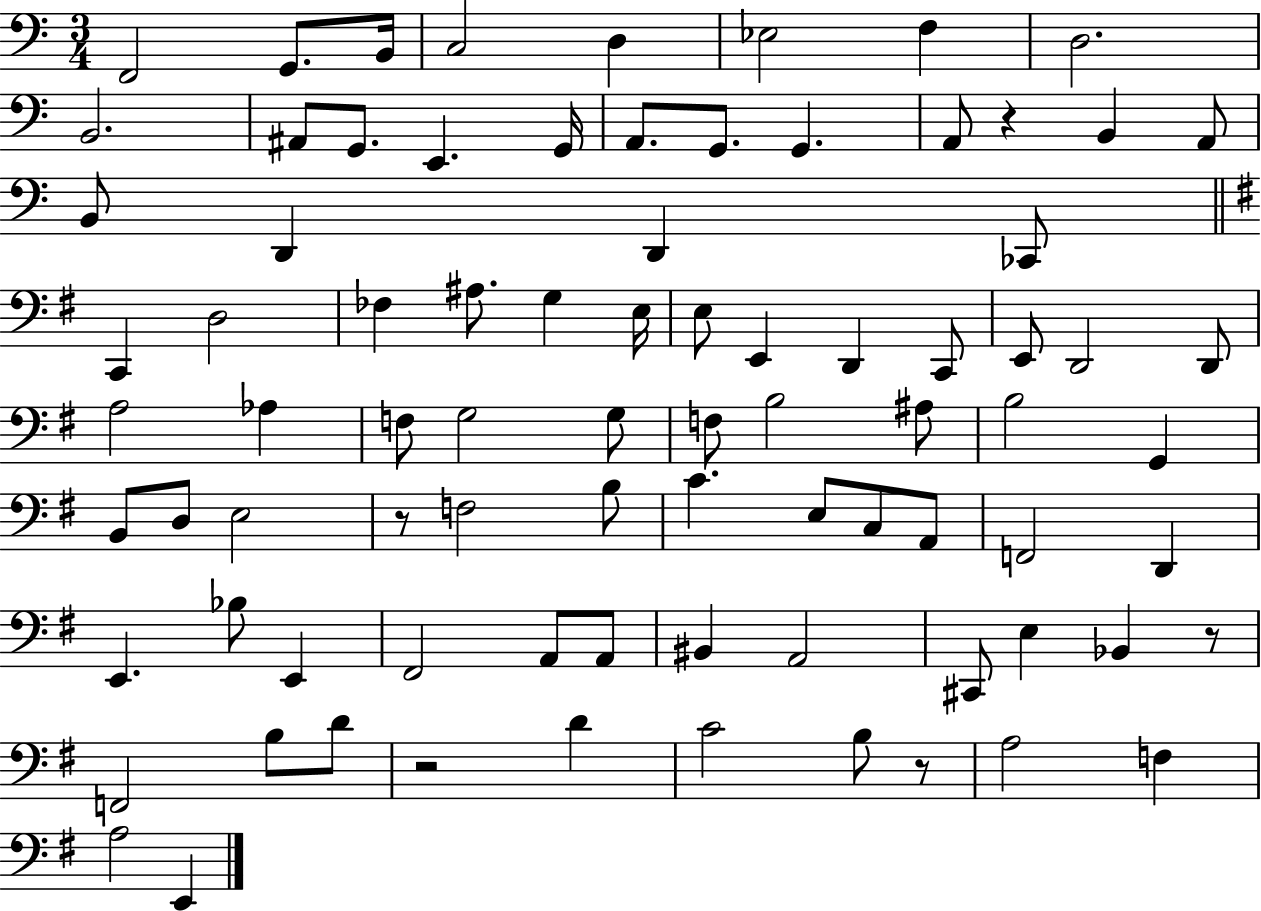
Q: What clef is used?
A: bass